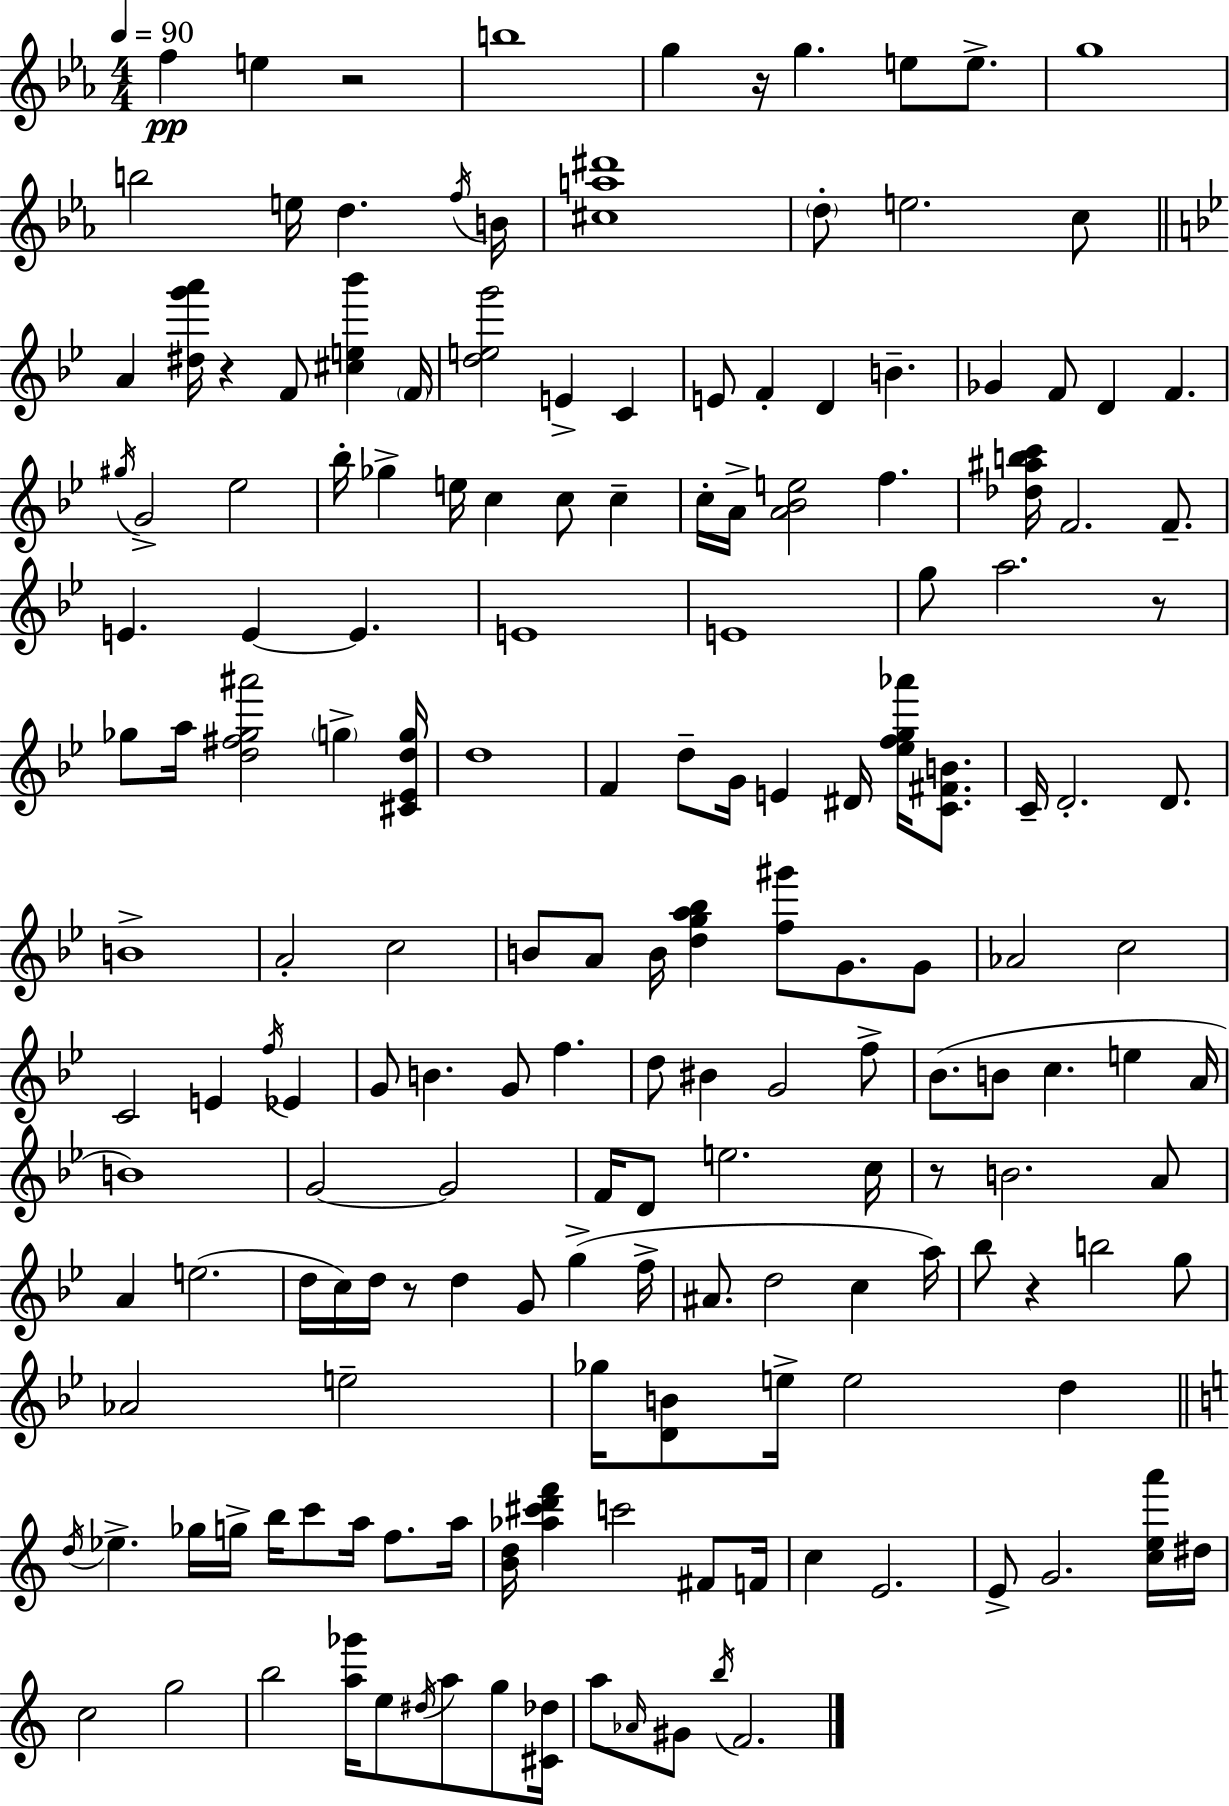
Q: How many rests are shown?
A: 7